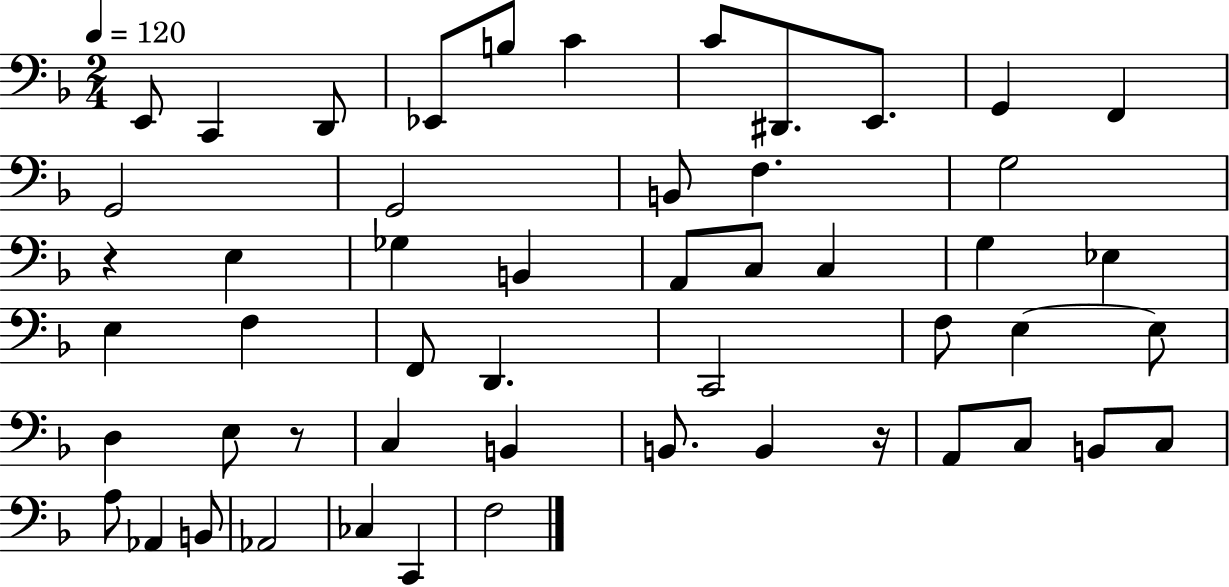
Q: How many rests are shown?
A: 3